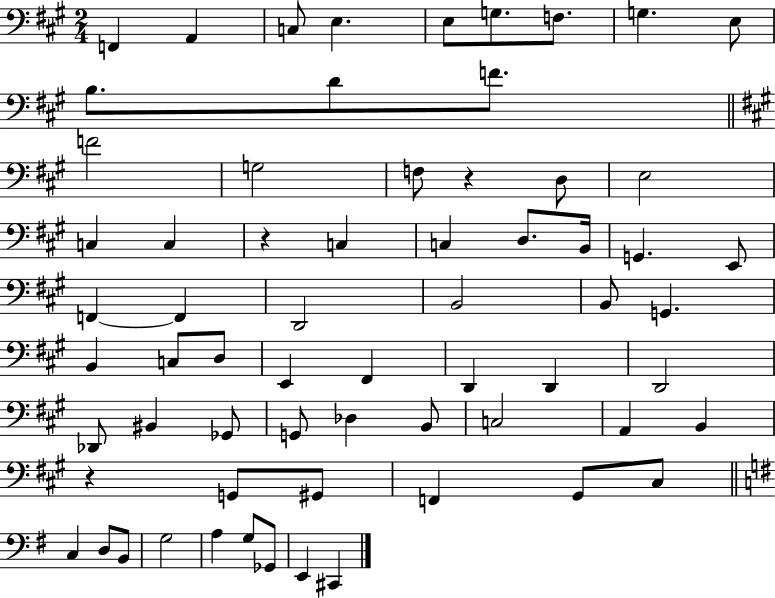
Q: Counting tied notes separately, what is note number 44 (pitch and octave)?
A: Db3